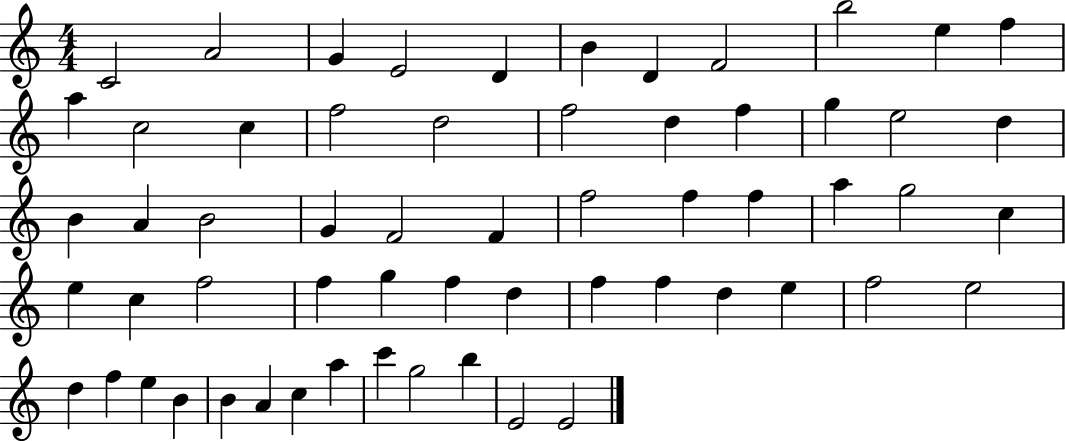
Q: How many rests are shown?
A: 0